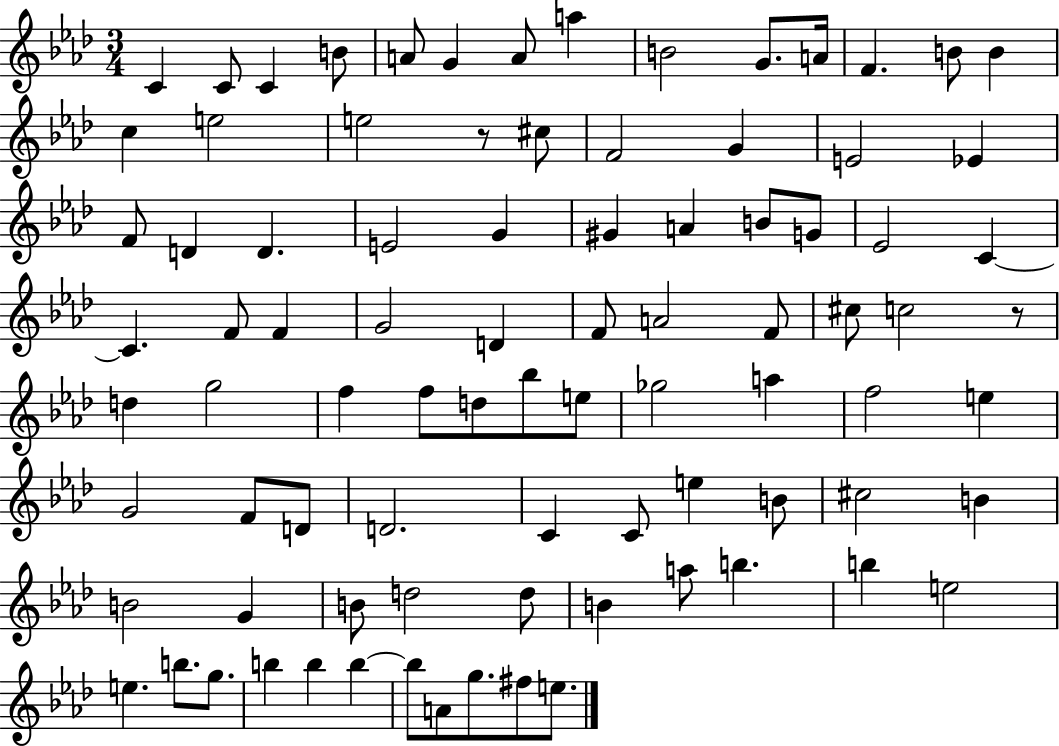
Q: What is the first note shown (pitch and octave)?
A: C4